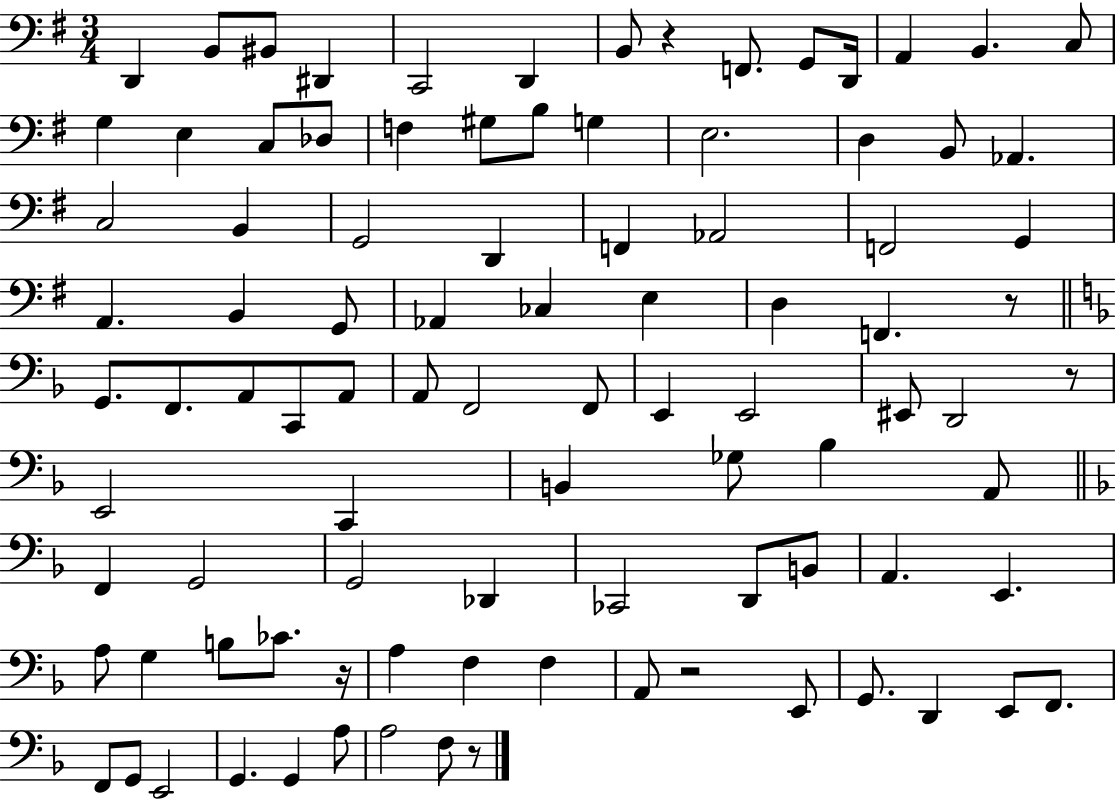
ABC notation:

X:1
T:
M:3/4
L:1/8
K:G clef=bass
D,,2 B,, ^B,, ^D,,2 | C,,4 D,,2 | B,, z2 =F,,3/2 G,, D,,/2 | A,,2 B,,3 C, |
G,2 E,2 C, _D, | =F,2 ^G, B, =G,2 | E,6 | D,2 B,, _A,,3 |
C,4 B,,2 | G,,4 D,,2 | =F,,2 _A,,4 | =F,,4 G,,2 |
A,,3 B,,2 G,, | _A,,2 _C,2 E,2 | D,2 =F,,3 z ||
K:F clef=bass
G,,3/2 F,,3/2 A,, C,, A,, | A,, F,,4 F,, | E,,2 E,,4 | ^E,, D,,4 z |
E,,4 C,,2 | =B,,2 _G, _B,2 A,, ||
K:F clef=bass
F,,2 G,,4 | G,,4 _D,,2 | _C,,4 D,, =B,, | A,,3 E,,3 |
A, G,2 =B, _C3/2 z/2 | A,2 F,2 F,2 | A,, z4 E,, | G,,3/2 D,,2 E,, F,,3/2 |
F,, G,, E,,4 | G,,3 G,,2 A, | A,4 F, z |]